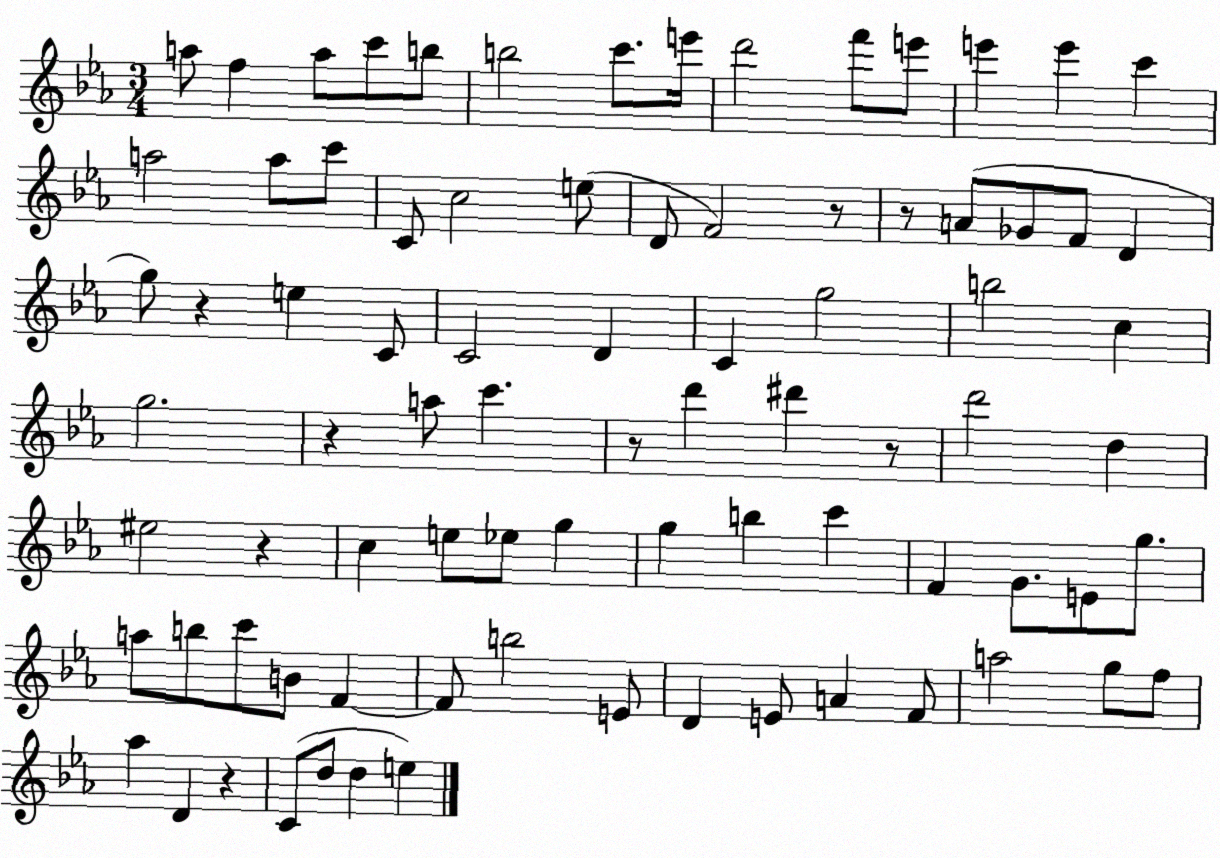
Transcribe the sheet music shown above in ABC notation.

X:1
T:
M:3/4
L:1/8
K:Eb
=a f2 =a c' =b | =b4 c'3/2 =e'/2 | d'4 f' =e' | =e'2 =e'2 c'2 |
=a4 =a c' | C c4 (=e | D F4) z | z (=A _G F D2 |
g) z2 =e2 C | C4 D2 | C2 g4 | =b4 c2 |
g6 | z2 =a c'3 | z d'2 ^d'2 z | d'4 d2 |
^e4 z2 | c2 =e _e g2 | g2 =b2 c'2 | F2 G3/2 =E g3/2 |
=a =b c' =B F2- | F =b4 =E | D2 =E =A2 F | =a4 g f |
a2 D2 z2 | (C d d2 =e2) |]